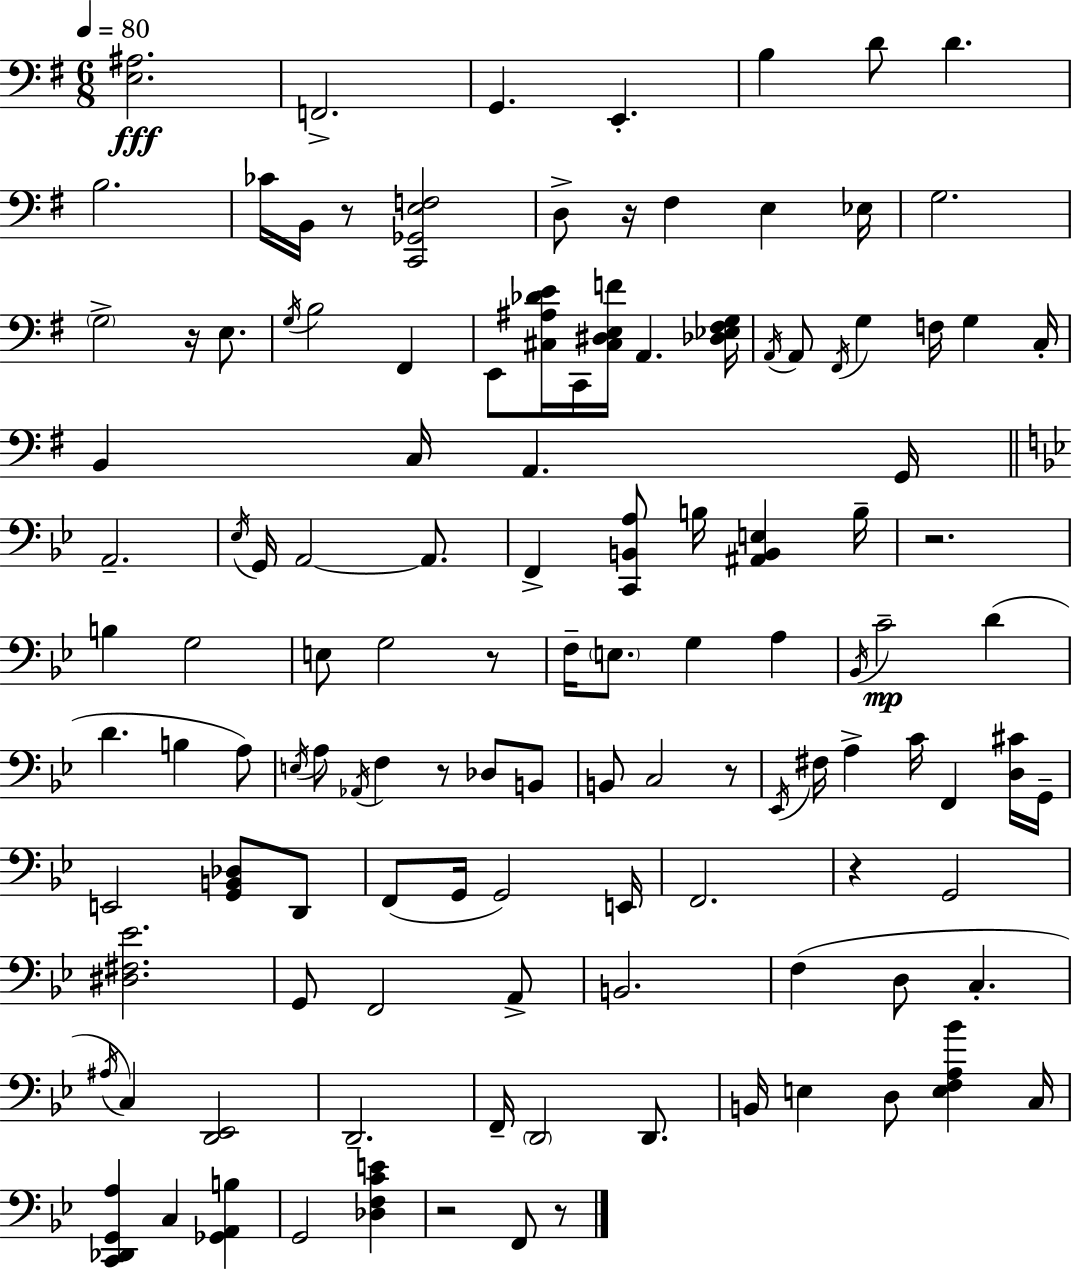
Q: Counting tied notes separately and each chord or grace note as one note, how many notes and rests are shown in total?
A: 122